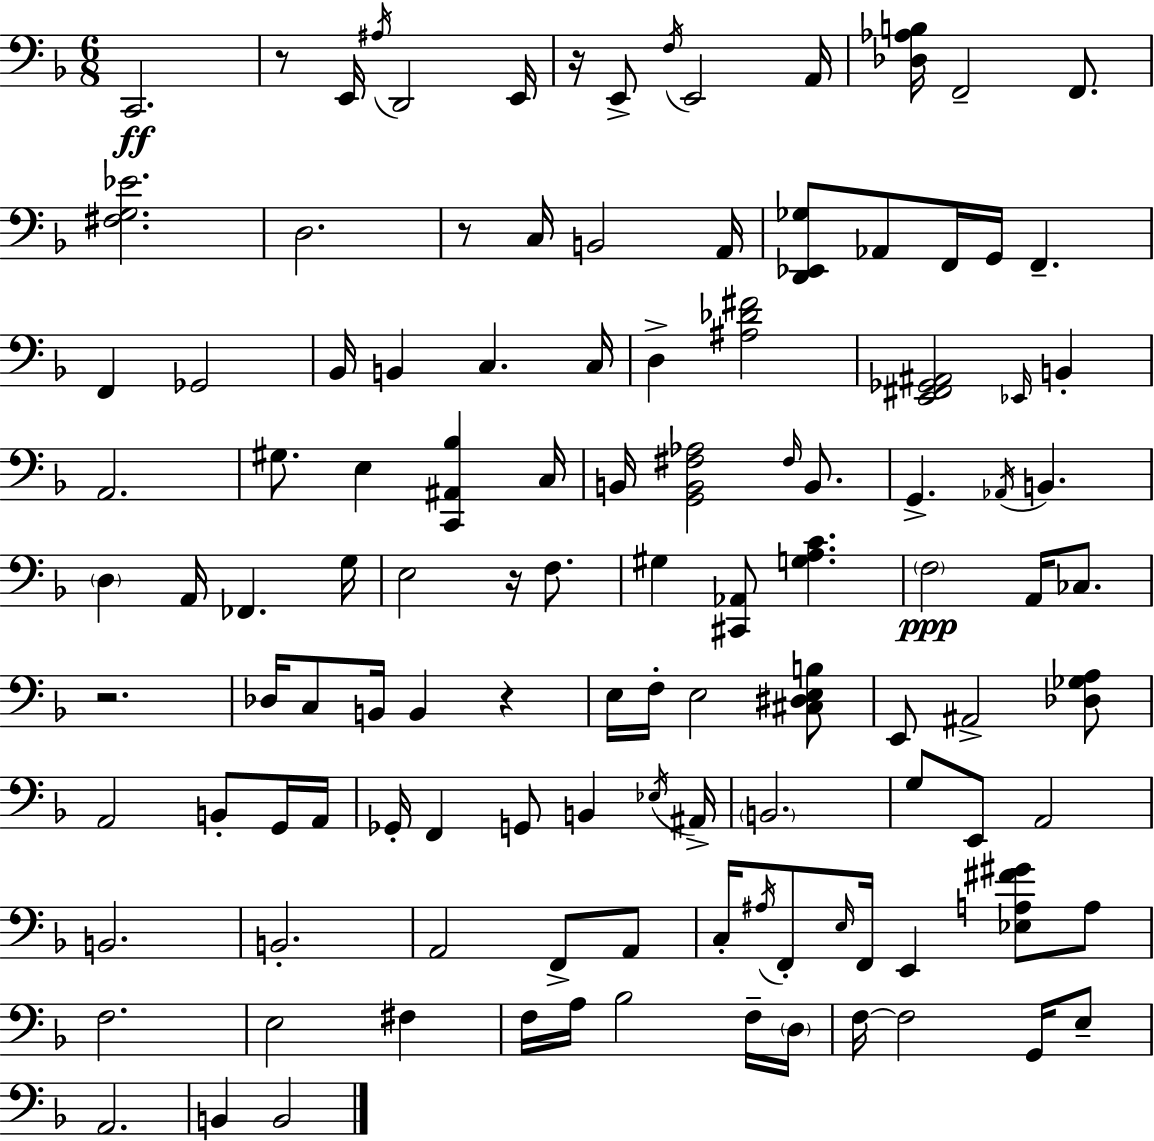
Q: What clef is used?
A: bass